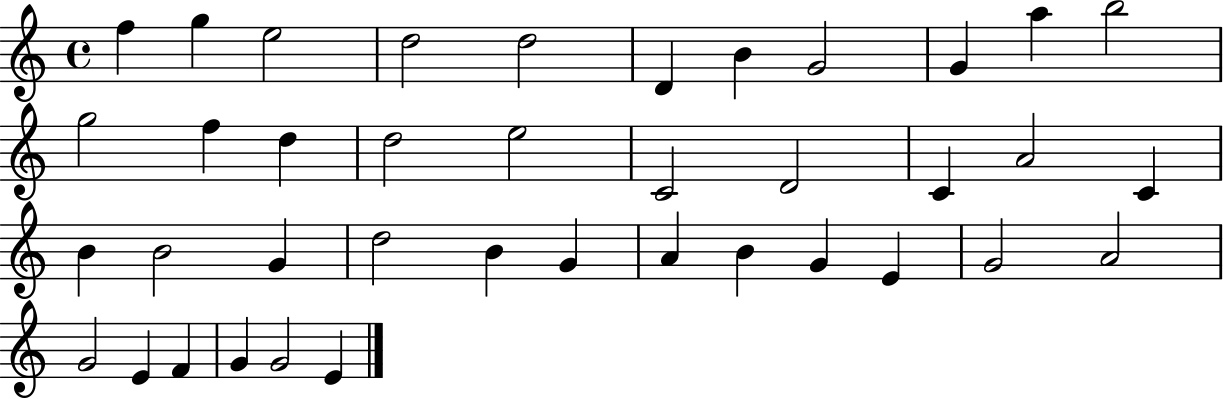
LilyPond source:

{
  \clef treble
  \time 4/4
  \defaultTimeSignature
  \key c \major
  f''4 g''4 e''2 | d''2 d''2 | d'4 b'4 g'2 | g'4 a''4 b''2 | \break g''2 f''4 d''4 | d''2 e''2 | c'2 d'2 | c'4 a'2 c'4 | \break b'4 b'2 g'4 | d''2 b'4 g'4 | a'4 b'4 g'4 e'4 | g'2 a'2 | \break g'2 e'4 f'4 | g'4 g'2 e'4 | \bar "|."
}